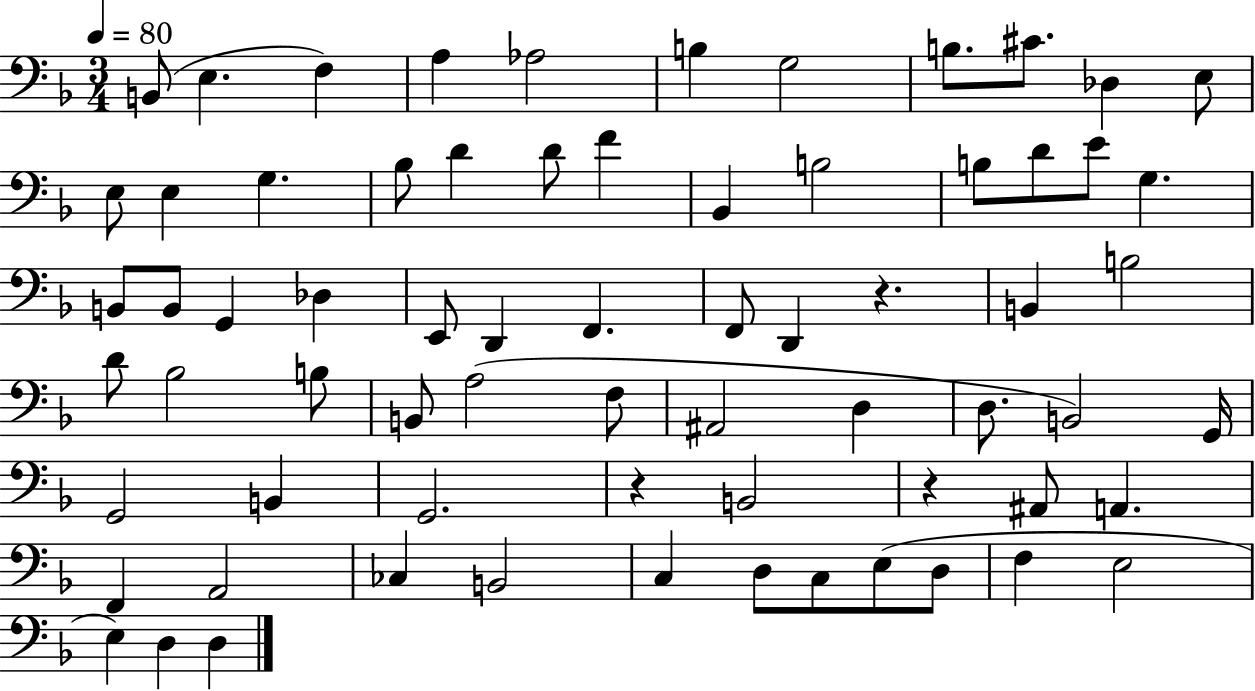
{
  \clef bass
  \numericTimeSignature
  \time 3/4
  \key f \major
  \tempo 4 = 80
  b,8( e4. f4) | a4 aes2 | b4 g2 | b8. cis'8. des4 e8 | \break e8 e4 g4. | bes8 d'4 d'8 f'4 | bes,4 b2 | b8 d'8 e'8 g4. | \break b,8 b,8 g,4 des4 | e,8 d,4 f,4. | f,8 d,4 r4. | b,4 b2 | \break d'8 bes2 b8 | b,8 a2( f8 | ais,2 d4 | d8. b,2) g,16 | \break g,2 b,4 | g,2. | r4 b,2 | r4 ais,8 a,4. | \break f,4 a,2 | ces4 b,2 | c4 d8 c8 e8( d8 | f4 e2 | \break e4) d4 d4 | \bar "|."
}